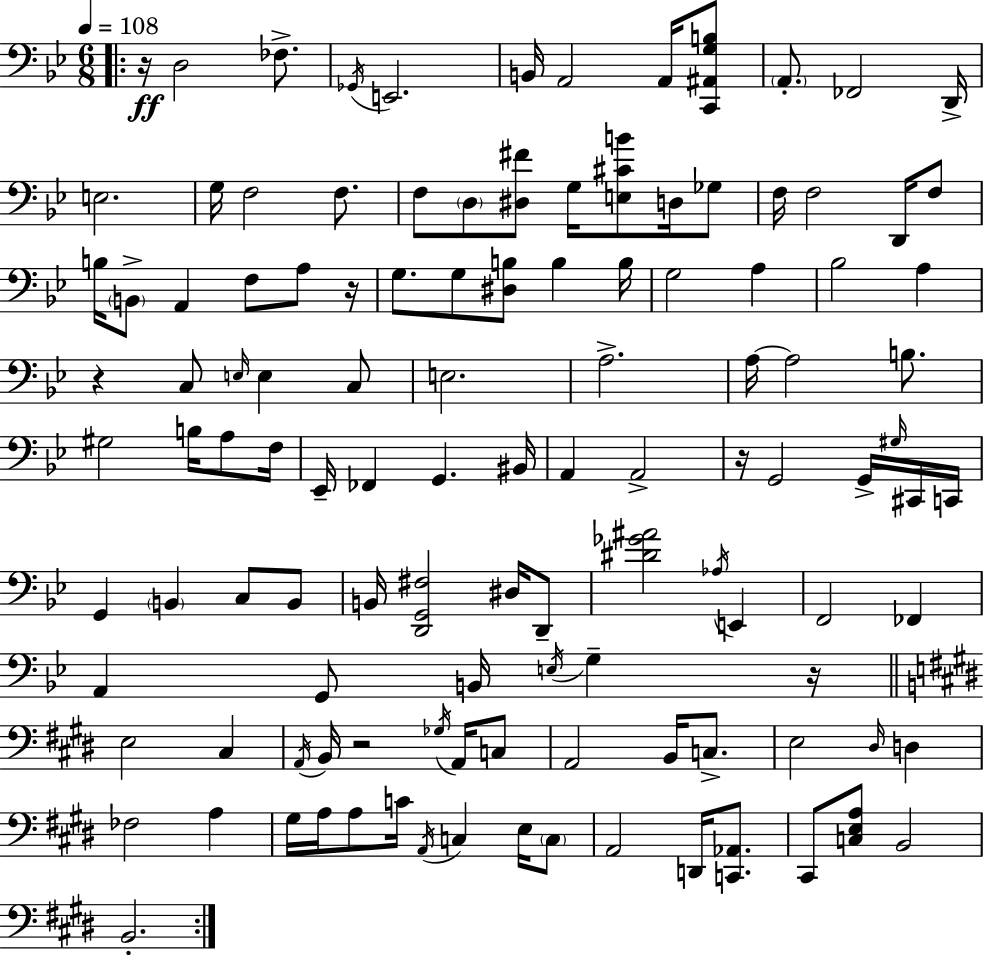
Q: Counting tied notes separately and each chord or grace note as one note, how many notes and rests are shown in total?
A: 118